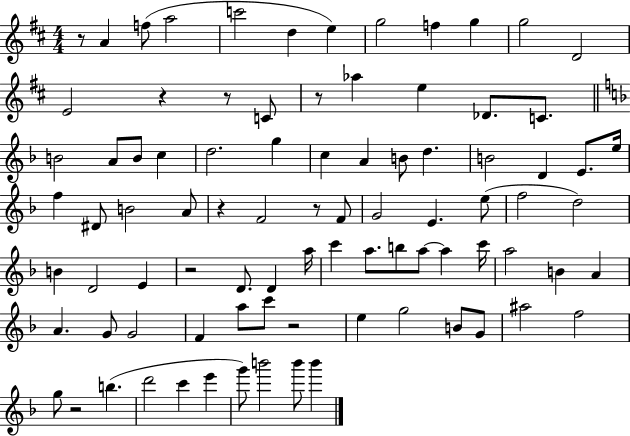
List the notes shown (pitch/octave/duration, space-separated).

R/e A4/q F5/e A5/h C6/h D5/q E5/q G5/h F5/q G5/q G5/h D4/h E4/h R/q R/e C4/e R/e Ab5/q E5/q Db4/e. C4/e. B4/h A4/e B4/e C5/q D5/h. G5/q C5/q A4/q B4/e D5/q. B4/h D4/q E4/e. E5/s F5/q D#4/e B4/h A4/e R/q F4/h R/e F4/e G4/h E4/q. E5/e F5/h D5/h B4/q D4/h E4/q R/h D4/e. D4/q A5/s C6/q A5/e. B5/e A5/e A5/q C6/s A5/h B4/q A4/q A4/q. G4/e G4/h F4/q A5/e C6/e R/h E5/q G5/h B4/e G4/e A#5/h F5/h G5/e R/h B5/q. D6/h C6/q E6/q G6/e B6/h B6/e B6/q